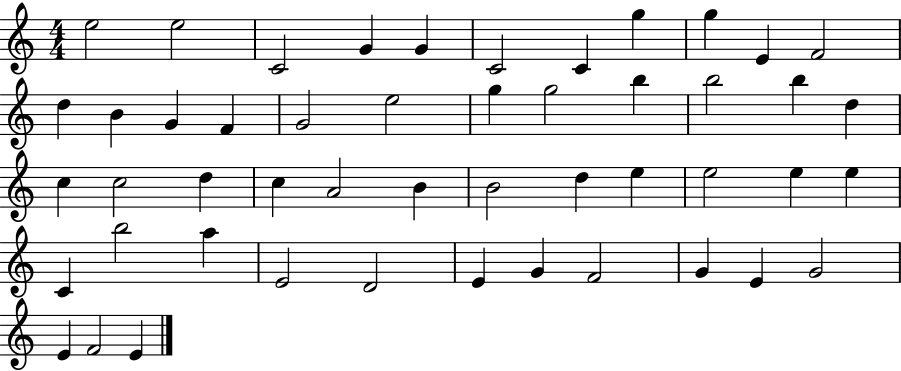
X:1
T:
M:4/4
L:1/8
K:C
e4 e4 | C4 G2 G2 | C4 C2 g2 | g2 E2 F4 |
d2 B2 G2 F2 | G4 e4 | g2 g4 b2 | b4 b2 d2 |
c2 c4 d2 | c2 A4 B2 | B4 d2 e2 | e4 e2 e2 |
C2 b4 a2 | E4 D4 | E2 G2 F4 | G2 E2 G4 |
E2 F4 E2 |]